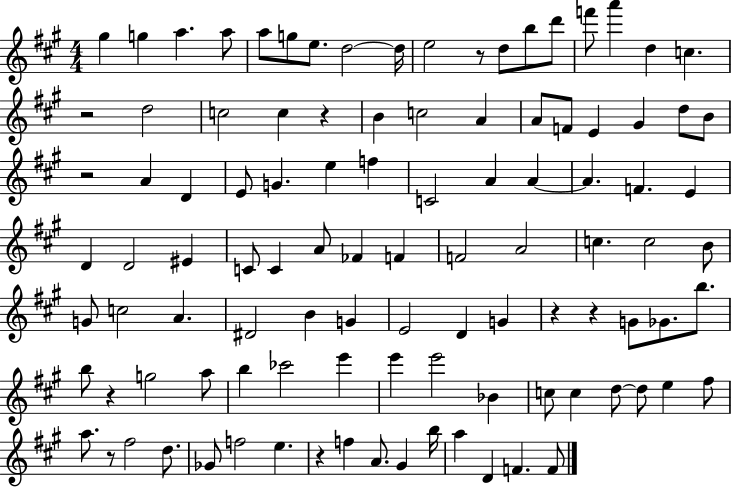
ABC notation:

X:1
T:
M:4/4
L:1/8
K:A
g2 =g2 a3 a | a =g e3/2 d4- d/2 | e4 z d b d' | =f' a'2 d2 =c3 |
z4 d4 | =c4 =c2 z2 | B2 =c4 A2 | A =F E2 G2 d B |
z4 A2 D2 | E =G3 e2 =f2 | =C4 A2 A2- | A3 =F3 E2 |
D2 D4 ^E2 | =C =C2 A _F2 =F2 | =F4 A4 | =c3 =c4 B |
=G =c4 A3 | ^D4 B2 =G2 | E4 D2 =G2 | z2 z2 =G _G3/2 b3/2 |
b z2 =g4 a | b2 _c'4 e'2 | e'2 e'4 _B2 | =c =c2 d- d e2 f |
a3/2 z f4 d3/2 | _G =f4 e3 | z2 =f2 A3/2 G2 b/2 | a2 D2 =F3 =F |]